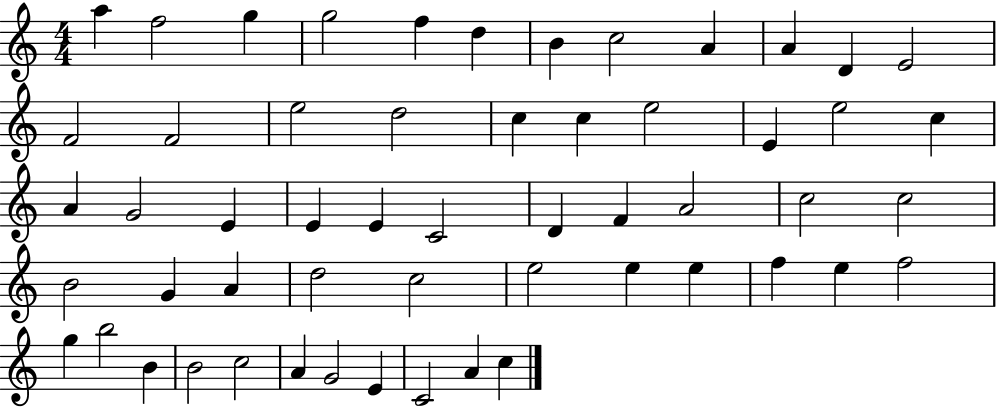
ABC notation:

X:1
T:
M:4/4
L:1/8
K:C
a2 f4 g2 | g4 f2 d2 | B2 c4 A2 | A2 D2 E4 |
F4 F4 | e4 d4 | c2 c2 e4 | E2 e4 c2 |
A2 G4 E2 | E2 E2 C4 | D2 F2 A4 | c4 c4 |
B4 G2 A2 | d4 c4 | e4 e2 e2 | f2 e2 f4 |
g2 b4 B2 | B4 c4 | A2 G4 E2 | C4 A2 c2 |]